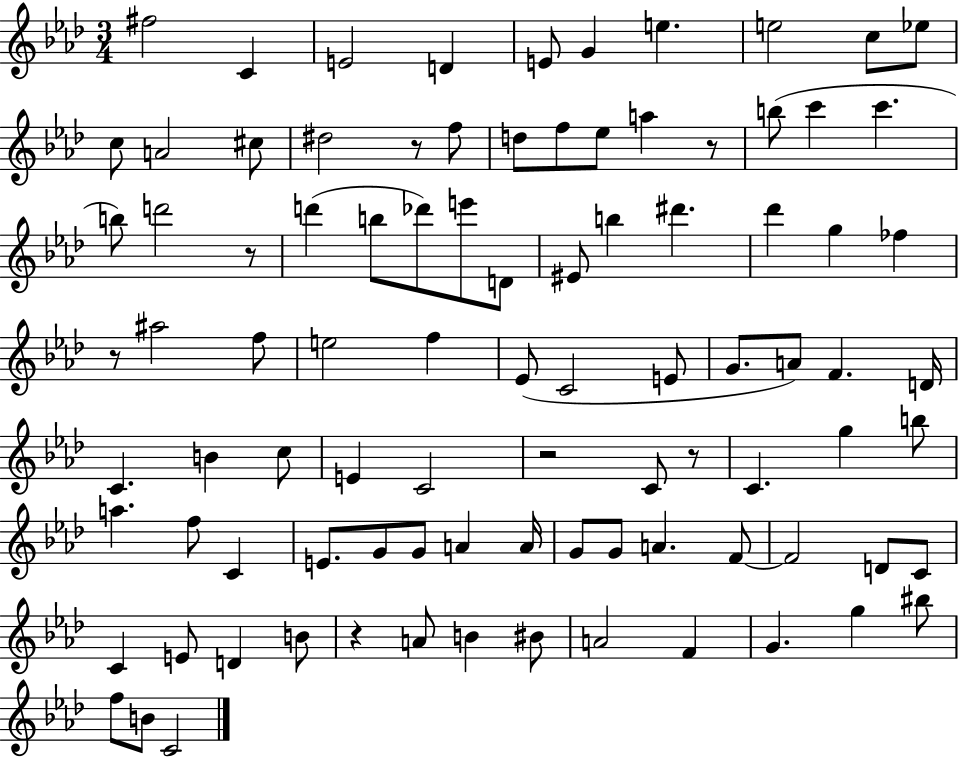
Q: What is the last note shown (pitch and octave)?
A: C4